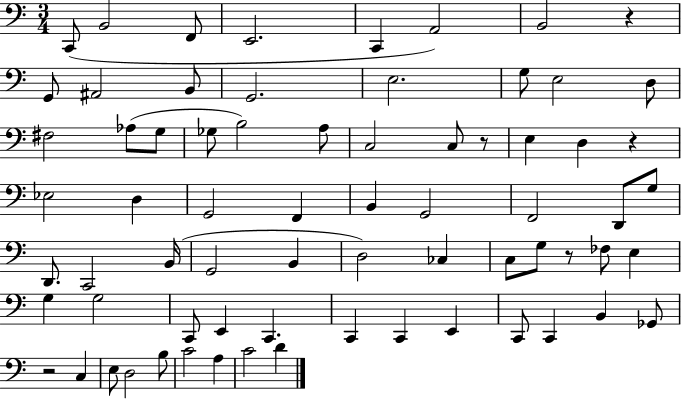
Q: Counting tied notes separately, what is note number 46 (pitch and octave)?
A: G3